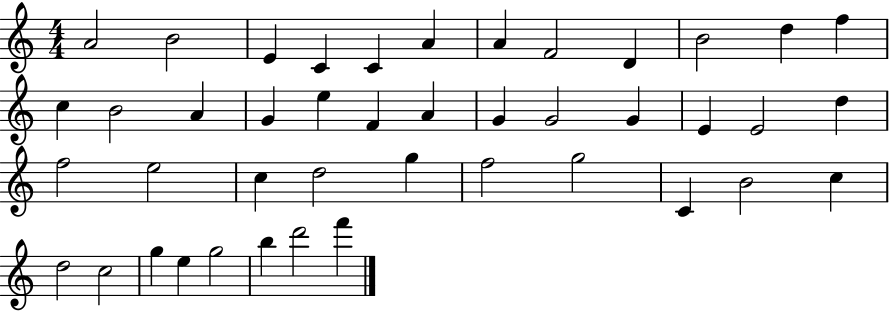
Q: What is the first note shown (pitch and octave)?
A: A4